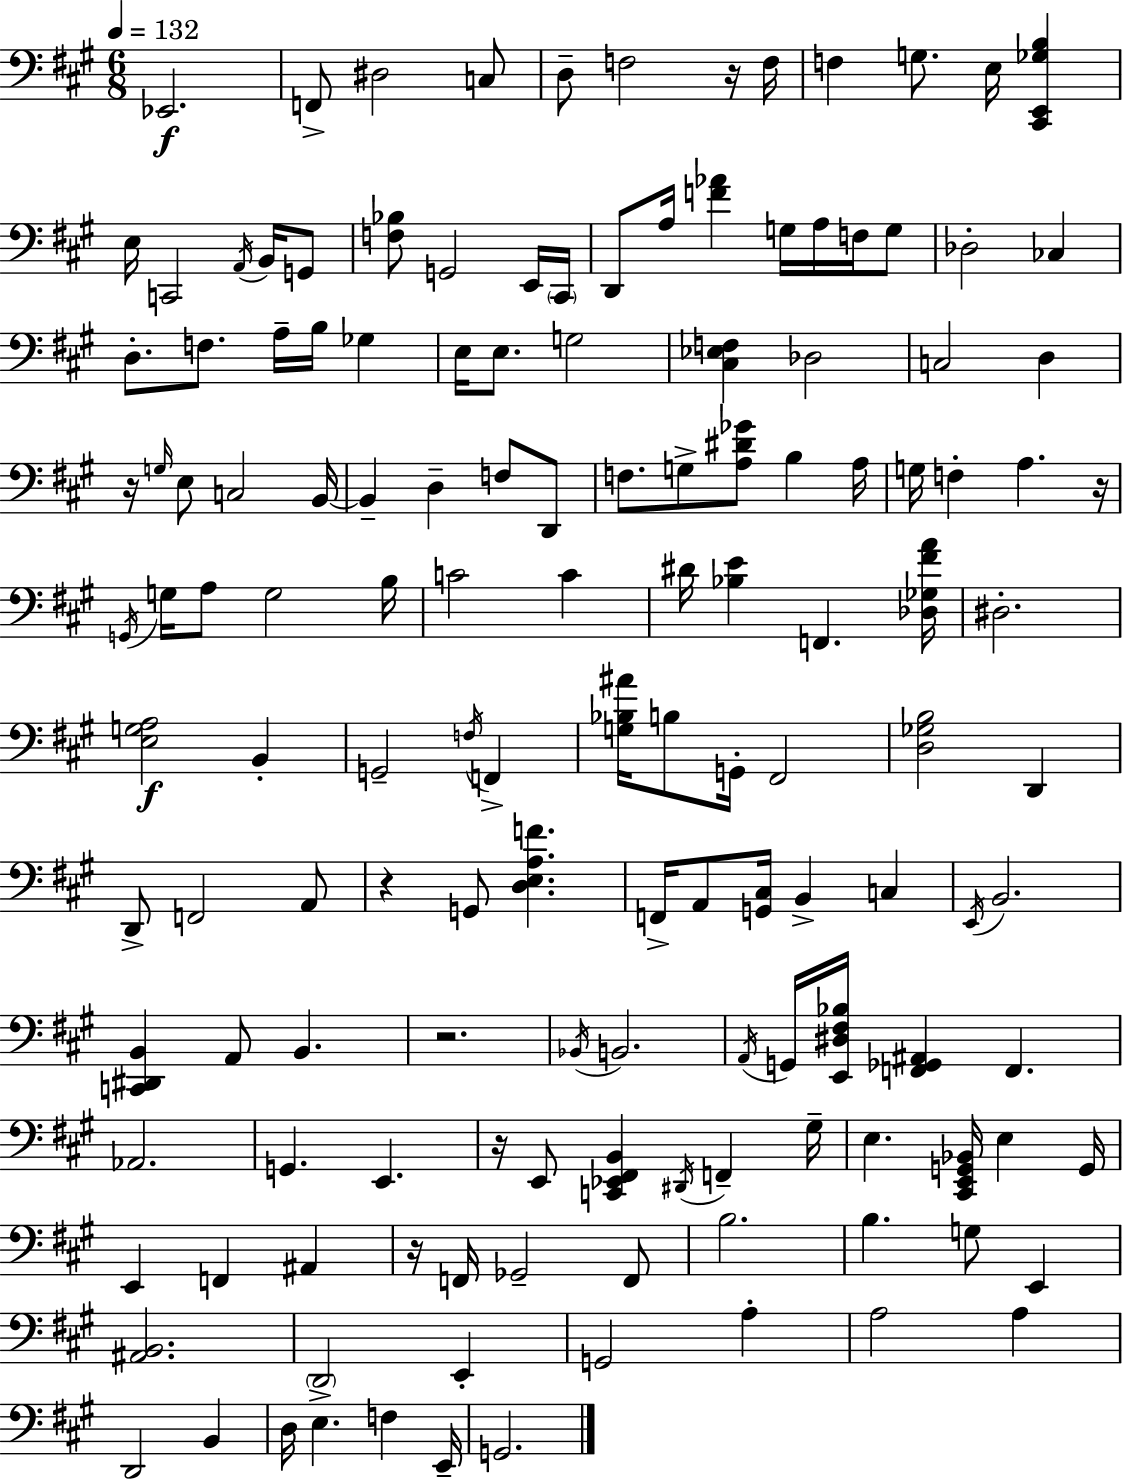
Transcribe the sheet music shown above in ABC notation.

X:1
T:
M:6/8
L:1/8
Q:1/4=132
K:A clef=bass
!f!_E,,6 | !accent!=F,, ^D,4 =C, | !tenuto!D, =F,4 z/2 =F,/2 | =F,2 =G,3/2 E,/2 [C,,E,,_G,B,]2 |
E,/2 =C,,4 {/A,,/2} B,,/2 =G,, | [=F,_B,] =G,,4 E,,/2 C,,/2 | D,, A,/2 [=F_A]2 =G,/2 =A,/2 =F,/2 =G, | ._D,4 _C,2 |
.D,3/2 =F,3/2 !tenuto!A,/2 B,/2 _G,2 | E,/2 E,3/2 =G,4 | [C,_E,=F,]2 _D,4 | =C,4 D,2 |
z/2 {=G,/2} E, =C,4 B,,/2- | !tenuto!B,,2 !tenuto!D,2 =F, D,, | =F,3/2 !accent!=G, [A,^D_G] B,2 A,/2 | =G,/2 .=F,2 A,3 z/2 |
{/=G,,/2} =G,/2 A, =G,4 B,/2 | =C4 =C2 | ^D/2 [_B,E]2 =F,,3 [_D,_G,^FA]/2 | .^D,6 |
!f![E,=G,A,]4 .B,,2 | !tenuto!=G,,4 {/=F,/2} !accent!=F,,2 | [=G,_B,^A]/2 =B, .=G,,/2 F,,4 | [D,_G,B,]4 D,,2 |
!accent!D,, =F,,4 A,, | z2 =G,, [D,E,A,=F]3 | !accent!=F,,/2 A,, [=G,,C,]/2 !accent!B,,2 =C,2 | {/E,,/2} B,,6 |
[=C,,^D,,B,,]2 A,, B,,3 | z6 | {/_B,,/2} =B,,6 | {/A,,/2} =G,,/2 [E,,^D,F,_B,]/2 [=F,,_G,,^A,,]2 =F,,3 |
_A,,6 | =G,,3 E,,3 | z/2 E,, [=C,,_E,,F,,B,,]2 {/^D,,/2} !tenuto!=F,,2 !tenuto!G,/2 | E,3 [C,,E,,=G,,_B,,]/2 E,2 =G,,/2 |
E,,2 =F,,2 ^A,,2 | z/2 =F,,/2 !tenuto!_G,,4 =F,, | B,6 | B,3 =G, E,,2 |
[^A,,B,,]6 | D,,4 .E,,2 | =G,,4 .A,2 | A,4 A,2 |
D,,4 B,,2 | D,/2 !accent!E,3 =F,2 !tenuto!E,,/2 | =G,,6 |]